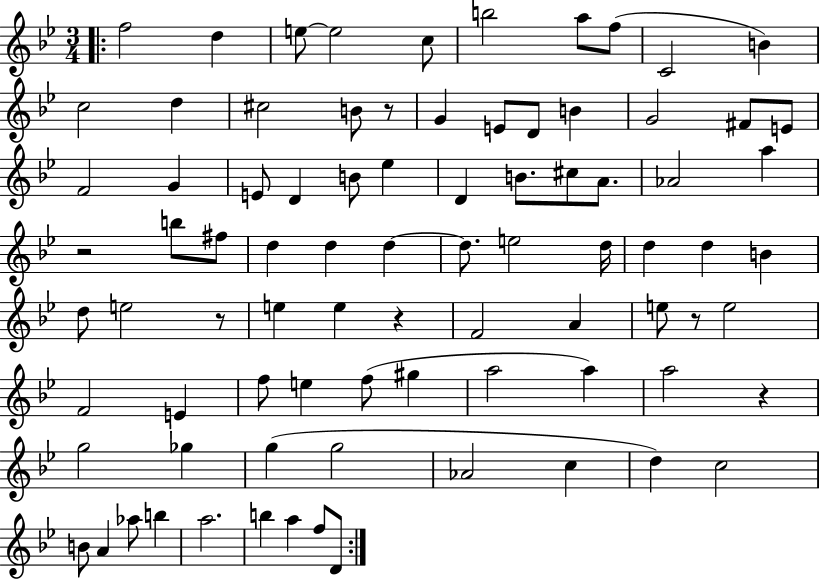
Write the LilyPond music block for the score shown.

{
  \clef treble
  \numericTimeSignature
  \time 3/4
  \key bes \major
  \repeat volta 2 { \bar ".|:" f''2 d''4 | e''8~ e''2 c''8 | b''2 a''8 f''8( | c'2 b'4) | \break c''2 d''4 | cis''2 b'8 r8 | g'4 e'8 d'8 b'4 | g'2 fis'8 e'8 | \break f'2 g'4 | e'8 d'4 b'8 ees''4 | d'4 b'8. cis''8 a'8. | aes'2 a''4 | \break r2 b''8 fis''8 | d''4 d''4 d''4~ | d''8. e''2 d''16 | d''4 d''4 b'4 | \break d''8 e''2 r8 | e''4 e''4 r4 | f'2 a'4 | e''8 r8 e''2 | \break f'2 e'4 | f''8 e''4 f''8( gis''4 | a''2 a''4) | a''2 r4 | \break g''2 ges''4 | g''4( g''2 | aes'2 c''4 | d''4) c''2 | \break b'8 a'4 aes''8 b''4 | a''2. | b''4 a''4 f''8 d'8 | }
}